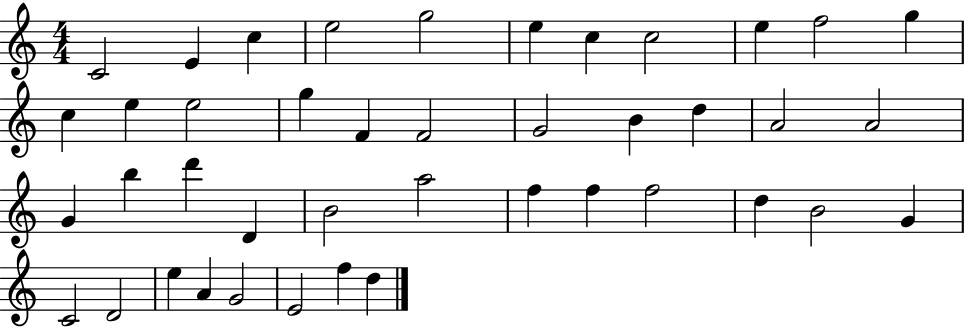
{
  \clef treble
  \numericTimeSignature
  \time 4/4
  \key c \major
  c'2 e'4 c''4 | e''2 g''2 | e''4 c''4 c''2 | e''4 f''2 g''4 | \break c''4 e''4 e''2 | g''4 f'4 f'2 | g'2 b'4 d''4 | a'2 a'2 | \break g'4 b''4 d'''4 d'4 | b'2 a''2 | f''4 f''4 f''2 | d''4 b'2 g'4 | \break c'2 d'2 | e''4 a'4 g'2 | e'2 f''4 d''4 | \bar "|."
}